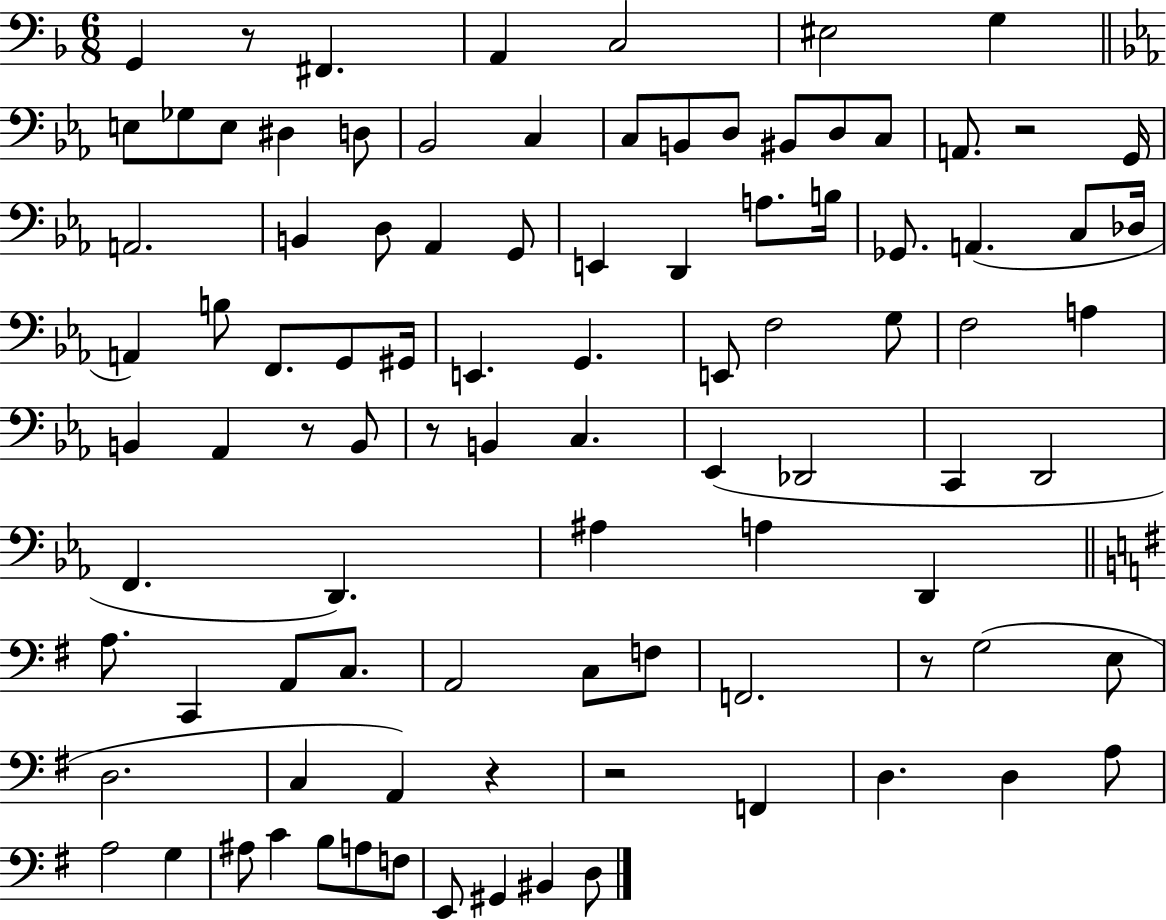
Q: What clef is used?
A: bass